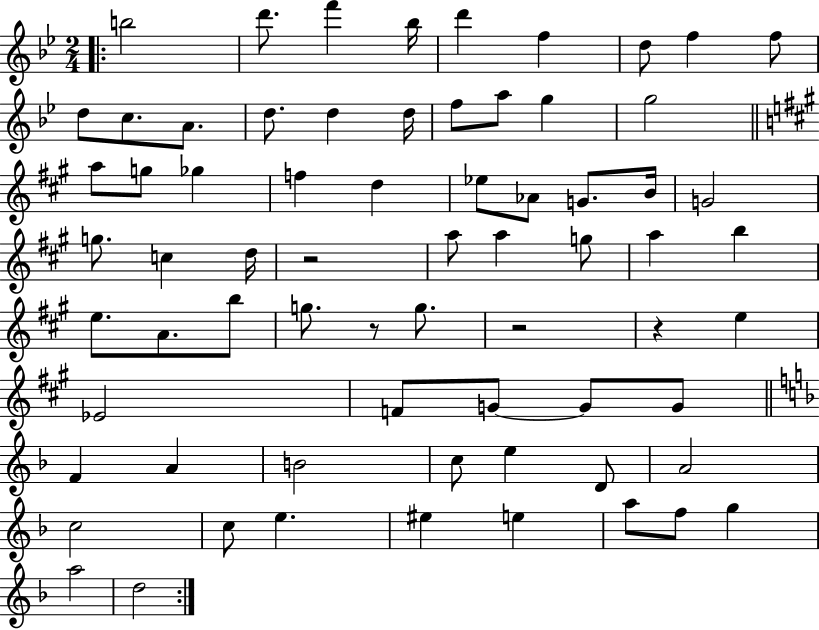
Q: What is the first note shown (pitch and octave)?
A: B5